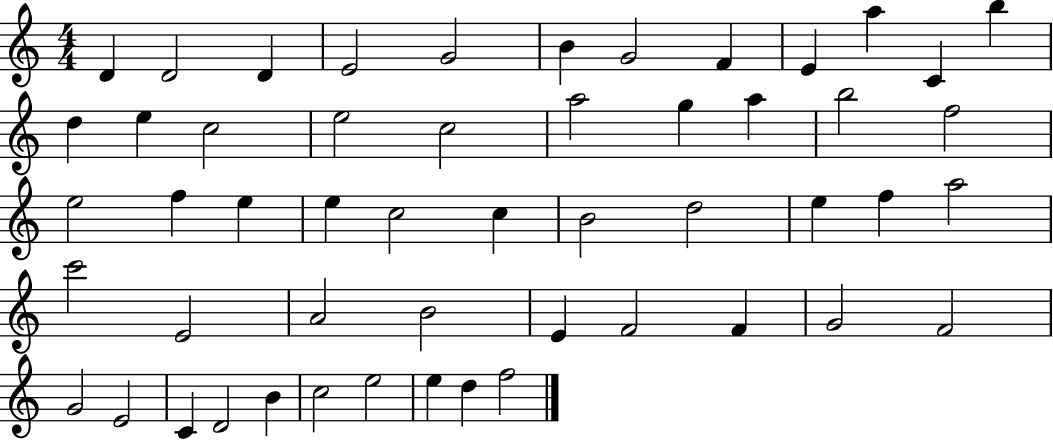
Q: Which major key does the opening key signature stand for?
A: C major